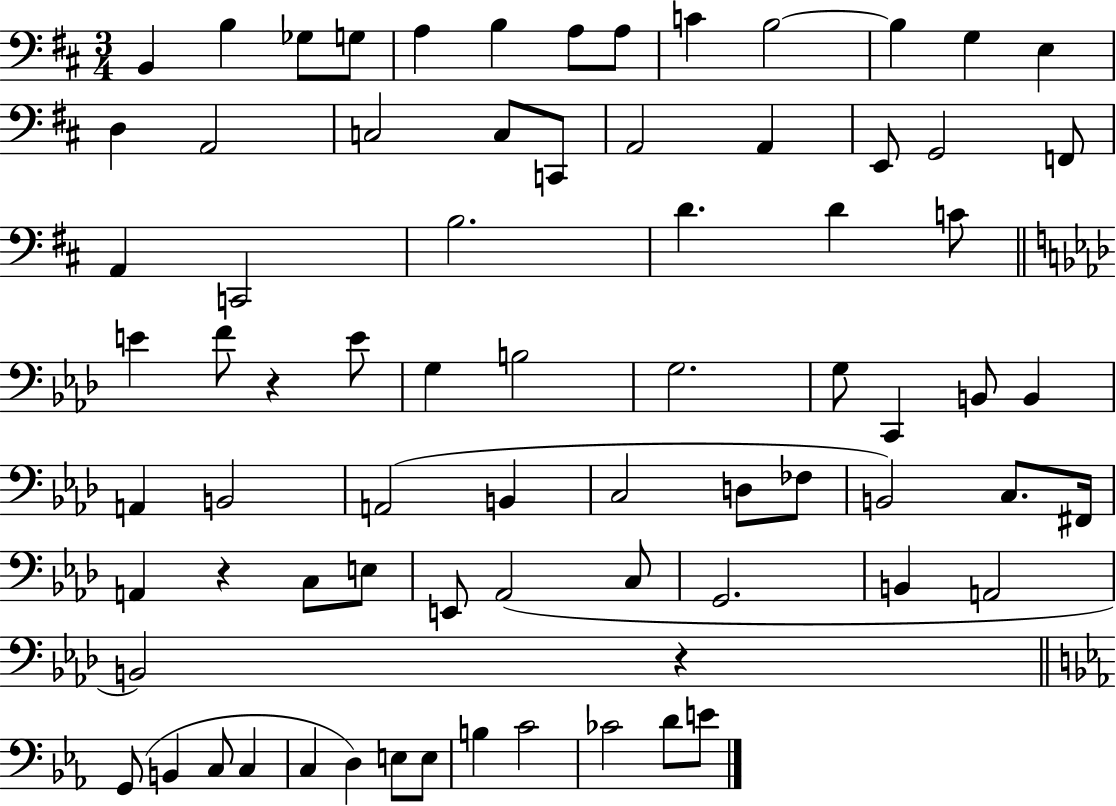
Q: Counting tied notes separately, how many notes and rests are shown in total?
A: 75